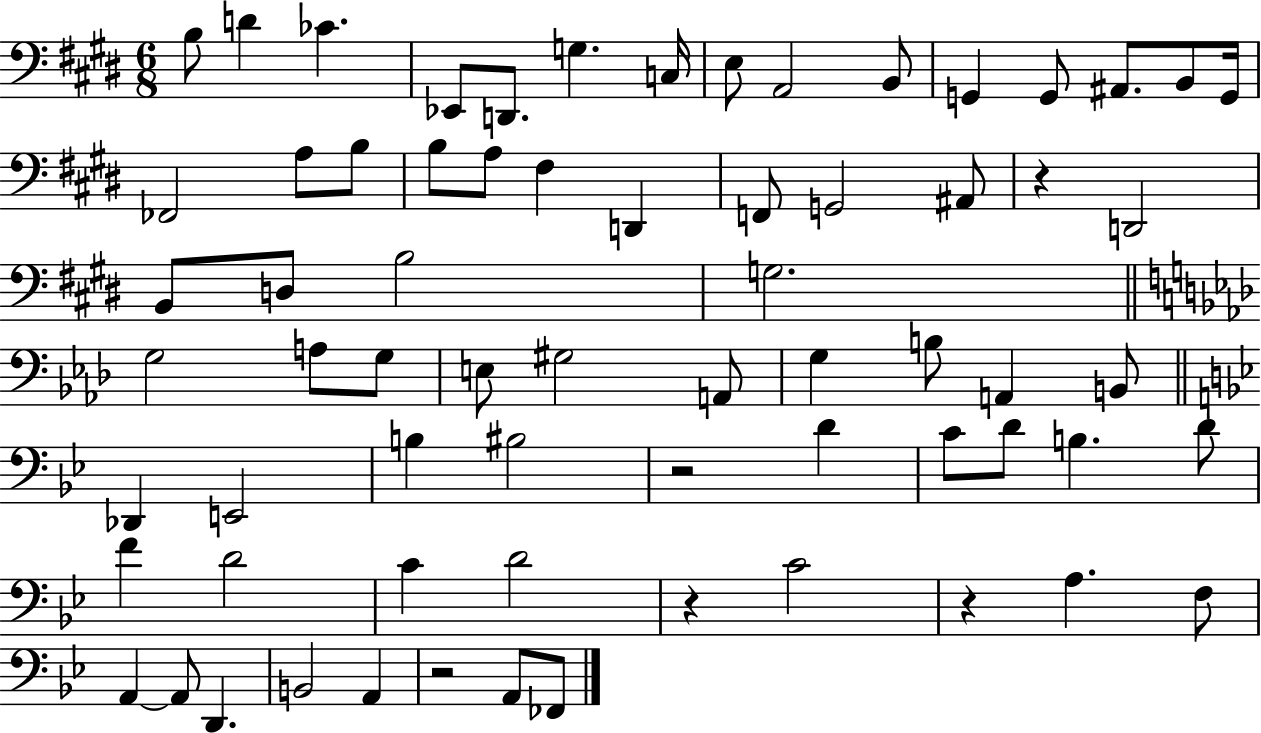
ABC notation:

X:1
T:
M:6/8
L:1/8
K:E clef=bass
B, =D2 _C3 | _E,, =D,,3/2 =G,3 =C,/2 | E, A,,4 B,, | =G,,2 =G,, ^A,,3/2 B,, =G,,/2 |
_F,,4 A, B, | B, A, F,2 =D,,2 | =F,, =G,,4 ^A,, | z2 =D,,4 |
B,, =D, B,4 | =G,6 ||
K:Ab clef=bass
G,4 =A, G, | =E, ^G,4 =A,, | G,2 =B, =A,,2 =B,, ||
K:Bb clef=bass
_D,,2 =E,,4 | =B,2 ^B,4 | z4 D2 | C D =B,3 D |
F2 D4 | C2 D4 | z2 C4 | z2 A,3 F, |
A,,2- A,, D,,3 | =B,,4 A,,2 | z4 A,, _F,, |]